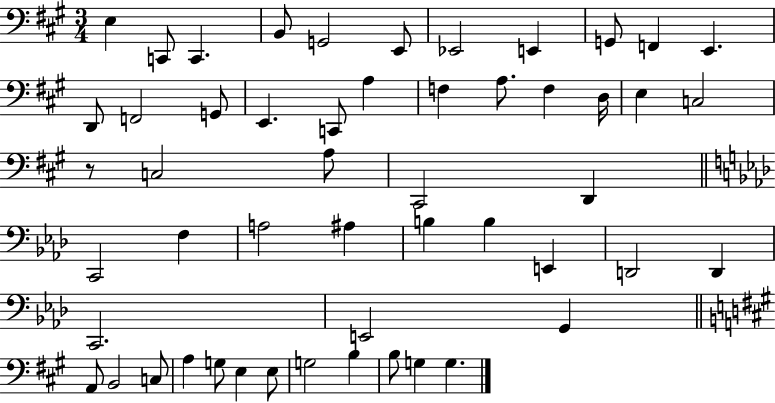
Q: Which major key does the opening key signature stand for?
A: A major